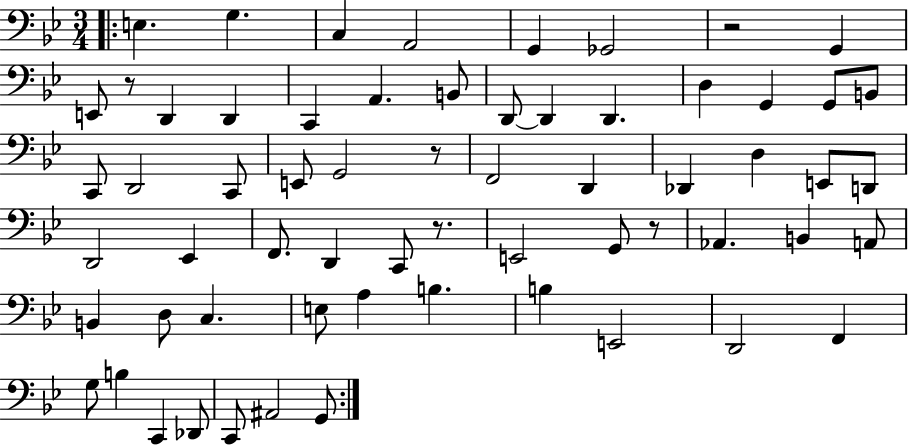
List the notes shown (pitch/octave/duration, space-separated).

E3/q. G3/q. C3/q A2/h G2/q Gb2/h R/h G2/q E2/e R/e D2/q D2/q C2/q A2/q. B2/e D2/e D2/q D2/q. D3/q G2/q G2/e B2/e C2/e D2/h C2/e E2/e G2/h R/e F2/h D2/q Db2/q D3/q E2/e D2/e D2/h Eb2/q F2/e. D2/q C2/e R/e. E2/h G2/e R/e Ab2/q. B2/q A2/e B2/q D3/e C3/q. E3/e A3/q B3/q. B3/q E2/h D2/h F2/q G3/e B3/q C2/q Db2/e C2/e A#2/h G2/e